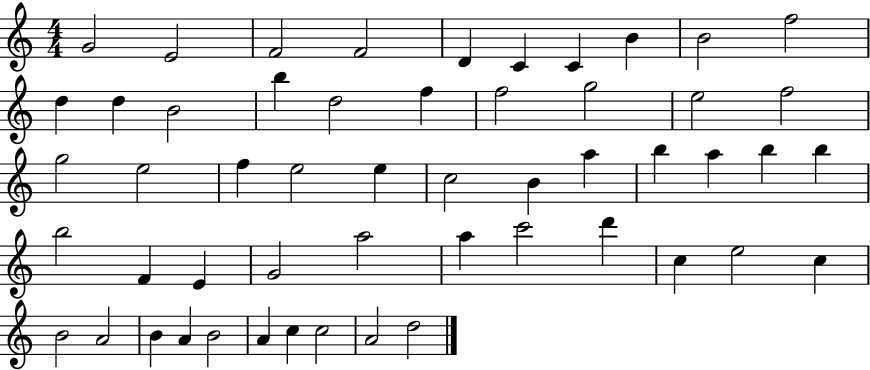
{
  \clef treble
  \numericTimeSignature
  \time 4/4
  \key c \major
  g'2 e'2 | f'2 f'2 | d'4 c'4 c'4 b'4 | b'2 f''2 | \break d''4 d''4 b'2 | b''4 d''2 f''4 | f''2 g''2 | e''2 f''2 | \break g''2 e''2 | f''4 e''2 e''4 | c''2 b'4 a''4 | b''4 a''4 b''4 b''4 | \break b''2 f'4 e'4 | g'2 a''2 | a''4 c'''2 d'''4 | c''4 e''2 c''4 | \break b'2 a'2 | b'4 a'4 b'2 | a'4 c''4 c''2 | a'2 d''2 | \break \bar "|."
}